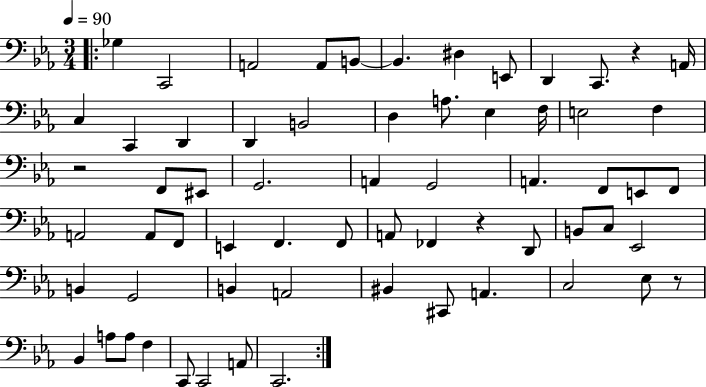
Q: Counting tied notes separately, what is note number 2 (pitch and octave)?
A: C2